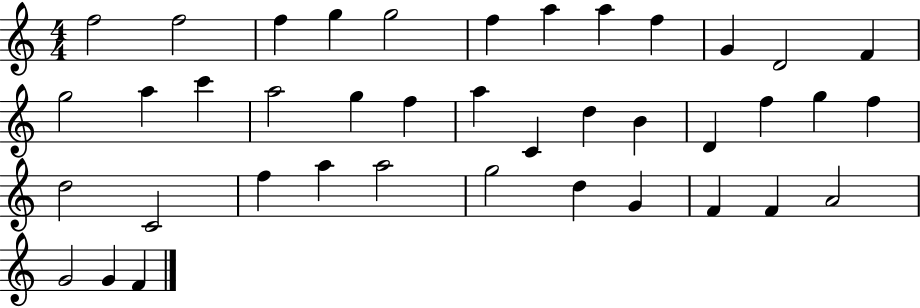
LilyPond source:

{
  \clef treble
  \numericTimeSignature
  \time 4/4
  \key c \major
  f''2 f''2 | f''4 g''4 g''2 | f''4 a''4 a''4 f''4 | g'4 d'2 f'4 | \break g''2 a''4 c'''4 | a''2 g''4 f''4 | a''4 c'4 d''4 b'4 | d'4 f''4 g''4 f''4 | \break d''2 c'2 | f''4 a''4 a''2 | g''2 d''4 g'4 | f'4 f'4 a'2 | \break g'2 g'4 f'4 | \bar "|."
}